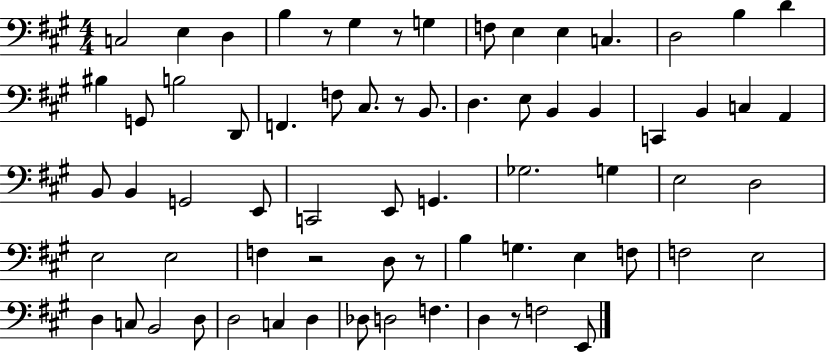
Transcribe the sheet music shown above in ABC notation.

X:1
T:
M:4/4
L:1/8
K:A clef=bass
=C,4 E,2 D,2 | B,2 z G,2 z =G,2 | =F, E,2 E,2 =C,3 | D,4 B,2 D2 |
^B,2 =G,, =B,4 D,, | =F,,3 =F, C,3/2 z B,,3/2 | D,3 E, B,,2 B,,2 | =C,,2 B,,2 =C,2 A,,2 |
B,, B,,2 =G,,4 E,, | =C,,4 E,, =G,,3 | _G,6 =G,2 | E,4 D,4 |
E,4 E,4 | =F,2 z4 D, z | B,2 =G,3 E,2 =F, | =F,4 E,4 |
D,2 =C, B,,4 D, | D,4 =C,2 D,2 | _D, =D,4 =F,3 | D,2 z =F,4 E,, |]